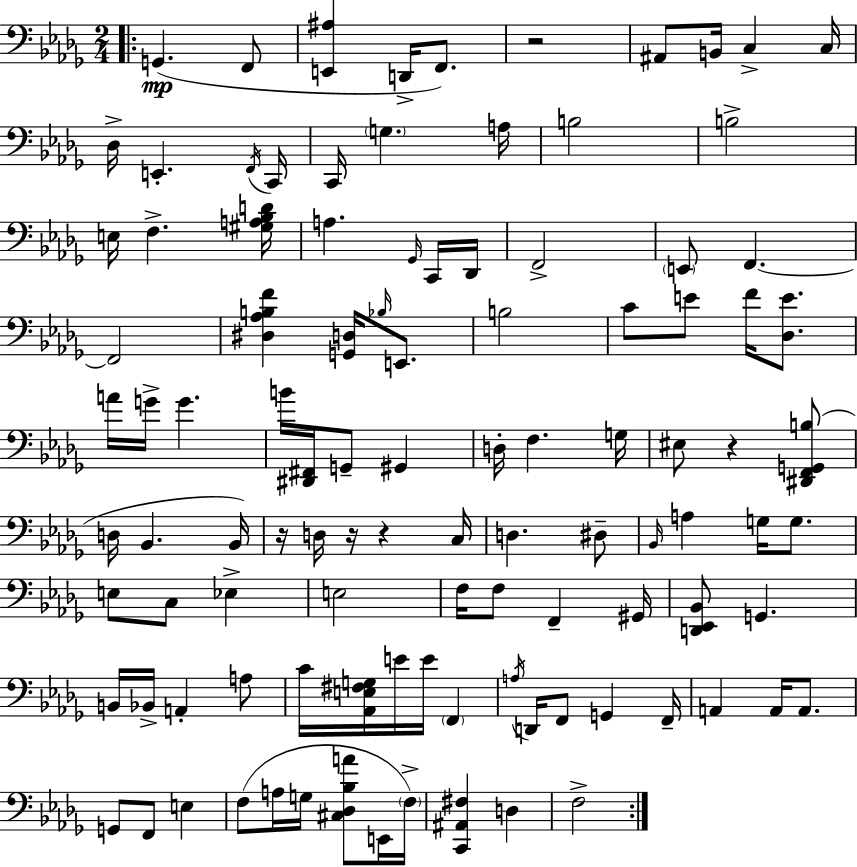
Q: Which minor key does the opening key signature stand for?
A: Bb minor